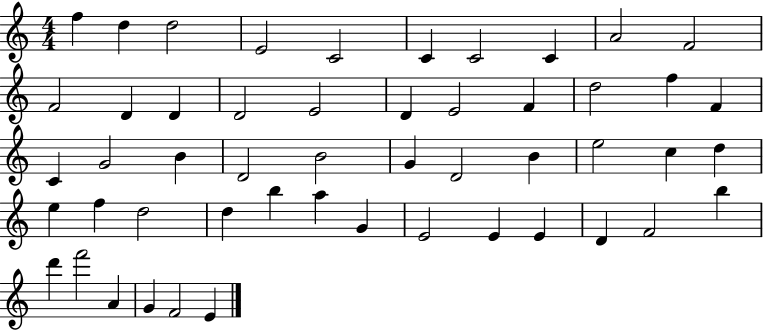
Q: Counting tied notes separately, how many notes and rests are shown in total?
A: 51